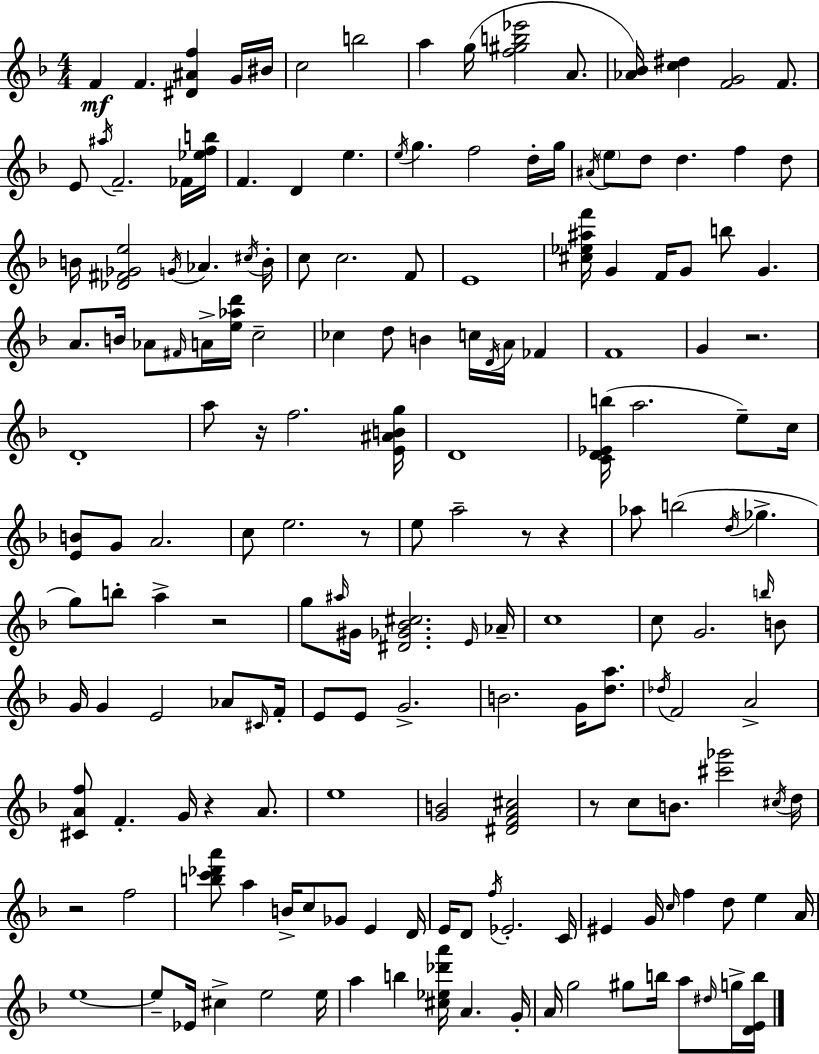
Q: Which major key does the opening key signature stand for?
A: F major